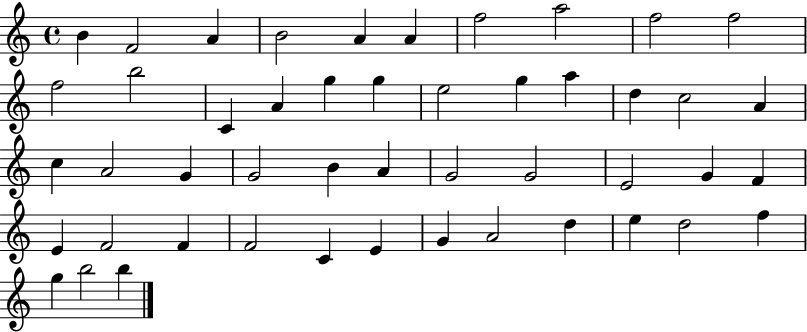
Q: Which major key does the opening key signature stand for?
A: C major